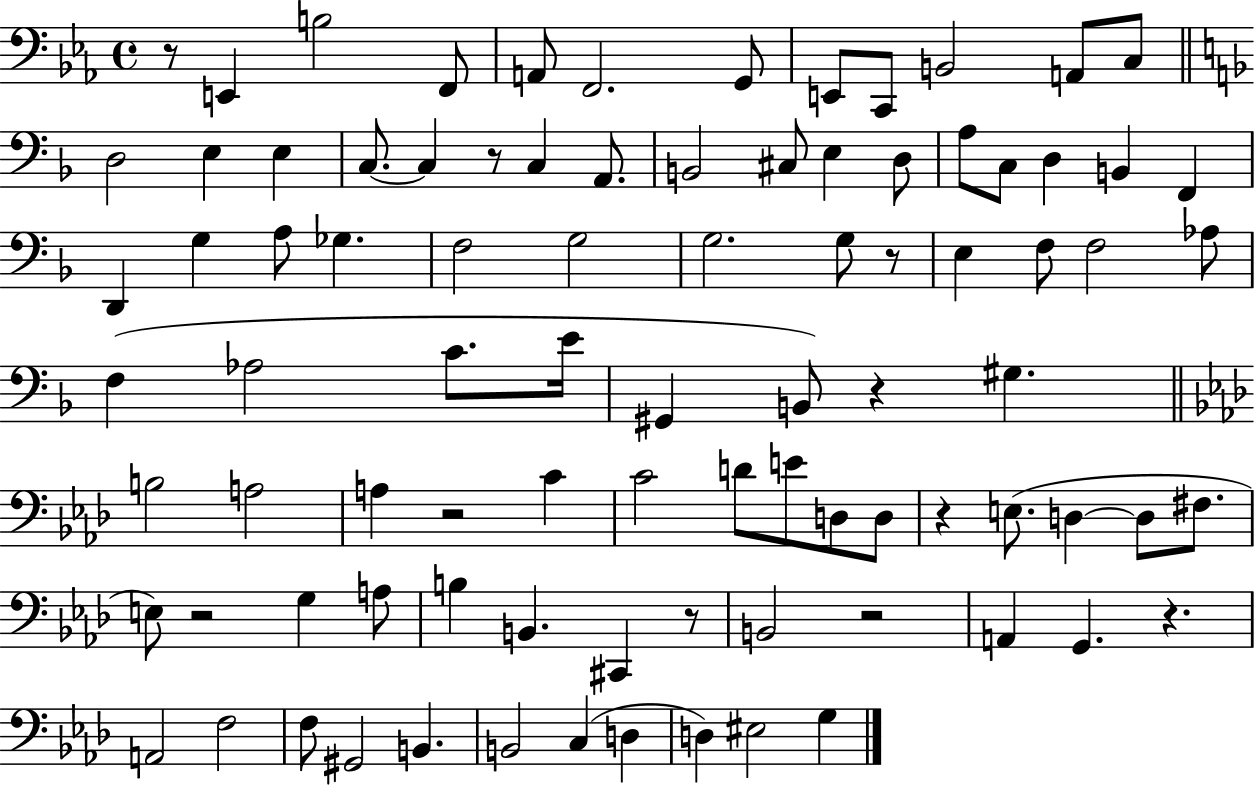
X:1
T:
M:C
L:1/8
K:Eb clef=bass
z =E,,2 =B,4 F,, | =A,, F,,6 G,, | =E,, C,, =B,,4 =A,, C, ||
K:Dm clef=bass
D,4 E,2 E,2 | C,3/2- C,2 z C,2 A,,3/2 | =B,,4 ^C, E,2 D, | A, C, D,2 =B,,2 F,,2 |
D,,2 G,2 A, _G,3 | F,4 G,4 | G,6 G, z | E,2 F, F,4 _A, |
(F,2 _A,4 C3/2 E/2 | ^G,,2 =B,,) z2 ^G,3 ||
K:Fm clef=bass
=B,4 =A,4 | =A,2 z4 C2 | C4 =D =E =D, =D, | z2 (=E,3/2 =D,2- =D, ^F,3/2 |
=E,) z4 G,2 =A, | =B,2 =B,,3 ^C,,2 z | =B,,4 z4 | =A,,2 G,,3 z3 |
=A,,4 F,4 | F, ^G,,4 =B,,3 | =B,,4 (C,2 =D,2 | =D,2) ^E,4 G,2 |]